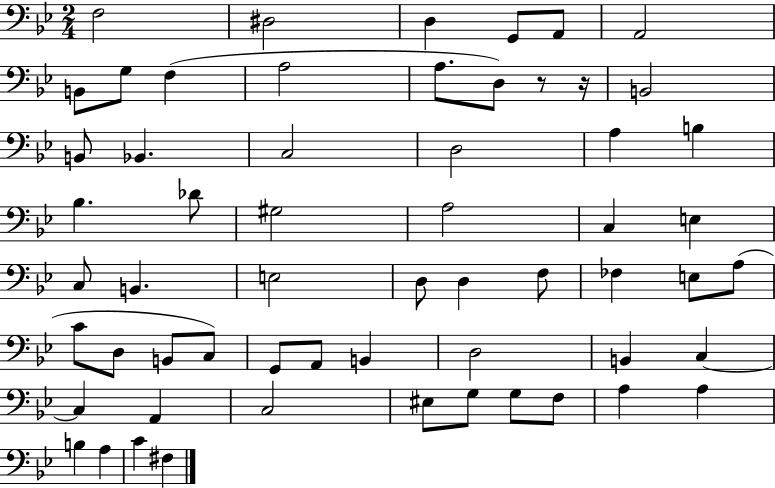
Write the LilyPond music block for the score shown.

{
  \clef bass
  \numericTimeSignature
  \time 2/4
  \key bes \major
  f2 | dis2 | d4 g,8 a,8 | a,2 | \break b,8 g8 f4( | a2 | a8. d8) r8 r16 | b,2 | \break b,8 bes,4. | c2 | d2 | a4 b4 | \break bes4. des'8 | gis2 | a2 | c4 e4 | \break c8 b,4. | e2 | d8 d4 f8 | fes4 e8 a8( | \break c'8 d8 b,8 c8) | g,8 a,8 b,4 | d2 | b,4 c4~ | \break c4 a,4 | c2 | eis8 g8 g8 f8 | a4 a4 | \break b4 a4 | c'4 fis4 | \bar "|."
}